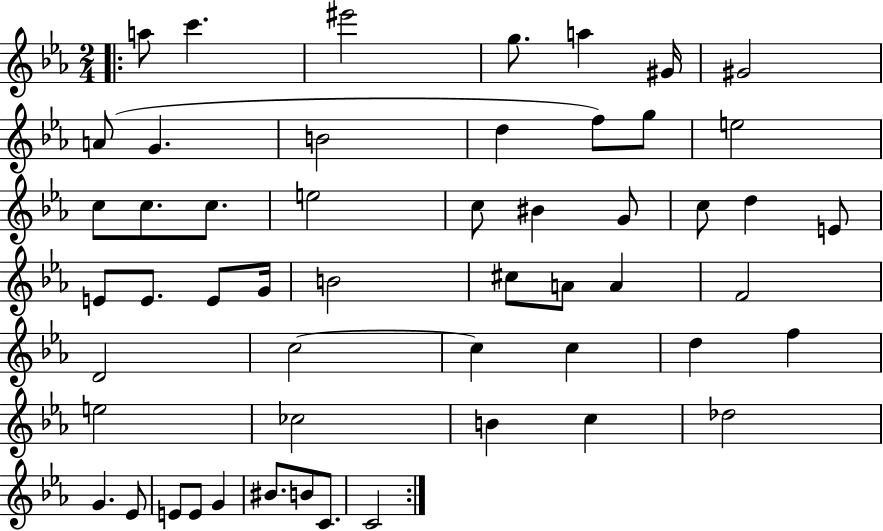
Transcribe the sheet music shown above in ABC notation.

X:1
T:
M:2/4
L:1/8
K:Eb
|: =a c'3 | ^e'4 | g3/2 =a2 ^G/2 | ^G4 |
(=A G3 | =B4 | d2 f) g | =e4 |
c c3/2 c3/2 | =e4 | c ^B2 G | c d2 =E |
=E =E3/2 =E G/2 | =B4 | ^c =A =A2 | F4 |
D4 | c4- | c2 c2 | d2 f2 |
=e4 | _c4 | =B2 c2 | _d4 |
G3 E | =E =E G2 | ^B3/2 =B C3/2 | C4 :|